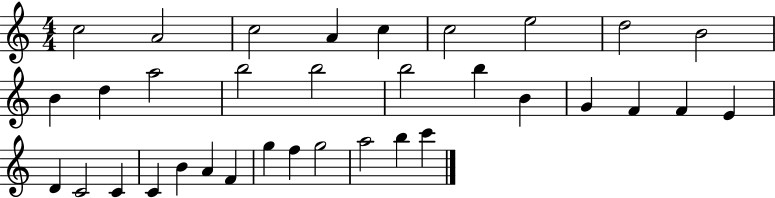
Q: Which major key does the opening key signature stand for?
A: C major